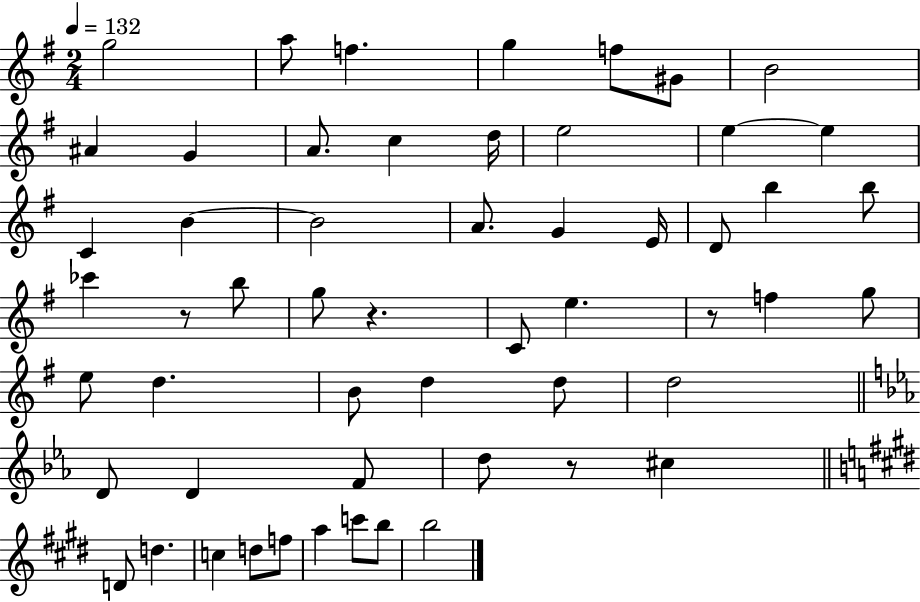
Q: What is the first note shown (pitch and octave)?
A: G5